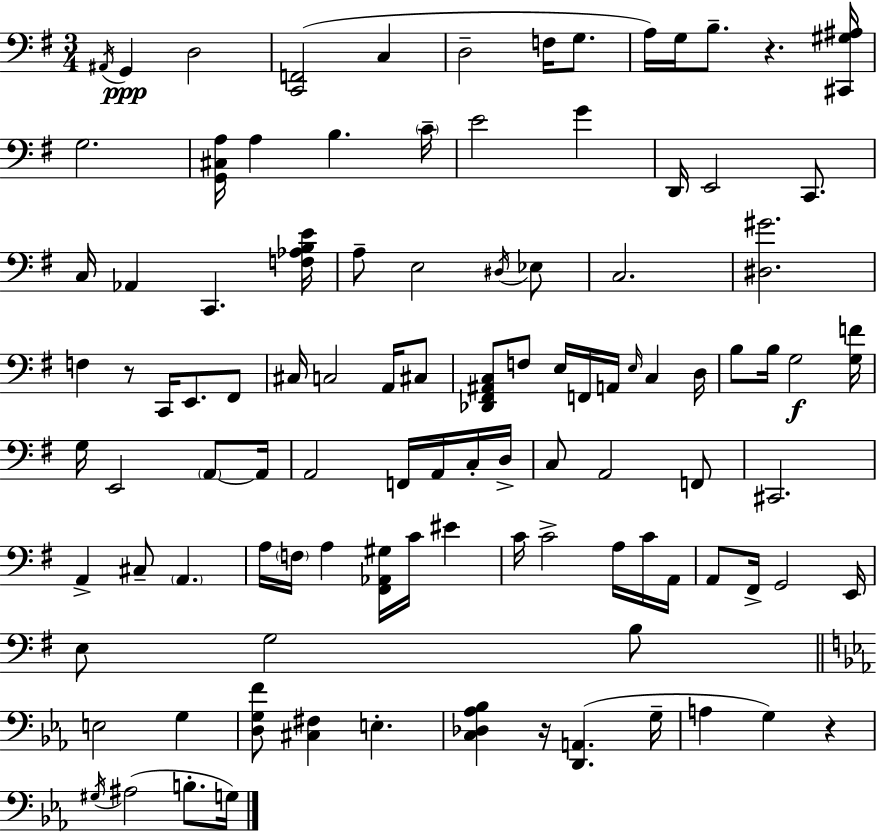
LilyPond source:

{
  \clef bass
  \numericTimeSignature
  \time 3/4
  \key g \major
  \acciaccatura { ais,16 }\ppp g,4 d2 | <c, f,>2( c4 | d2-- f16 g8. | a16) g16 b8.-- r4. <cis, gis ais>16 | \break g2. | <g, cis a>16 a4 b4. \parenthesize c'16-- | e'2 g'4 | d,16 e,2 c,8. | \break c16 aes,4 c,4. <f aes b e'>16 | a8-- e2 \acciaccatura { dis16 } ees8 | c2. | <dis gis'>2. | \break f4 r8 c,16 e,8. fis,8 | cis16 c2 a,16 cis8 | <des, fis, ais, c>8 f8 e16 f,16 a,16 \grace { e16 } c4 d16 | b8 b16 g2\f <g f'>16 | \break g16 e,2 \parenthesize a,8~ a,16 | a,2 f,16 a,16 c16-. d16-> | c8 a,2 f,8 | cis,2. | \break a,4-> cis8-- \parenthesize a,4. | a16 \parenthesize f16 a4 <fis, aes, gis>16 c'16 eis'4 | c'16 c'2-> a16 c'16 a,16 | a,8 fis,16-> g,2 e,16 | \break e8 g2 b8 | \bar "||" \break \key c \minor e2 g4 | <d g f'>8 <cis fis>4 e4.-. | <c des aes bes>4 r16 <d, a,>4.( g16-- | a4 g4) r4 | \break \acciaccatura { gis16 }( ais2 b8.-. g16) | \bar "|."
}